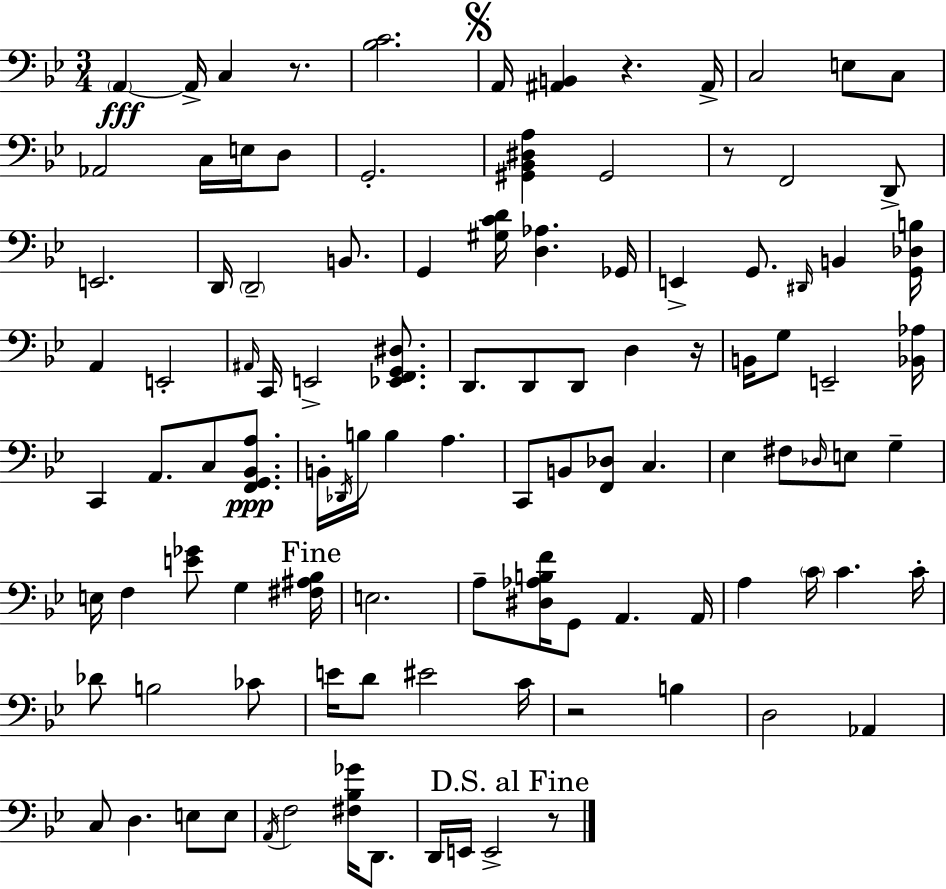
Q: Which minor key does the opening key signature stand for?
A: G minor